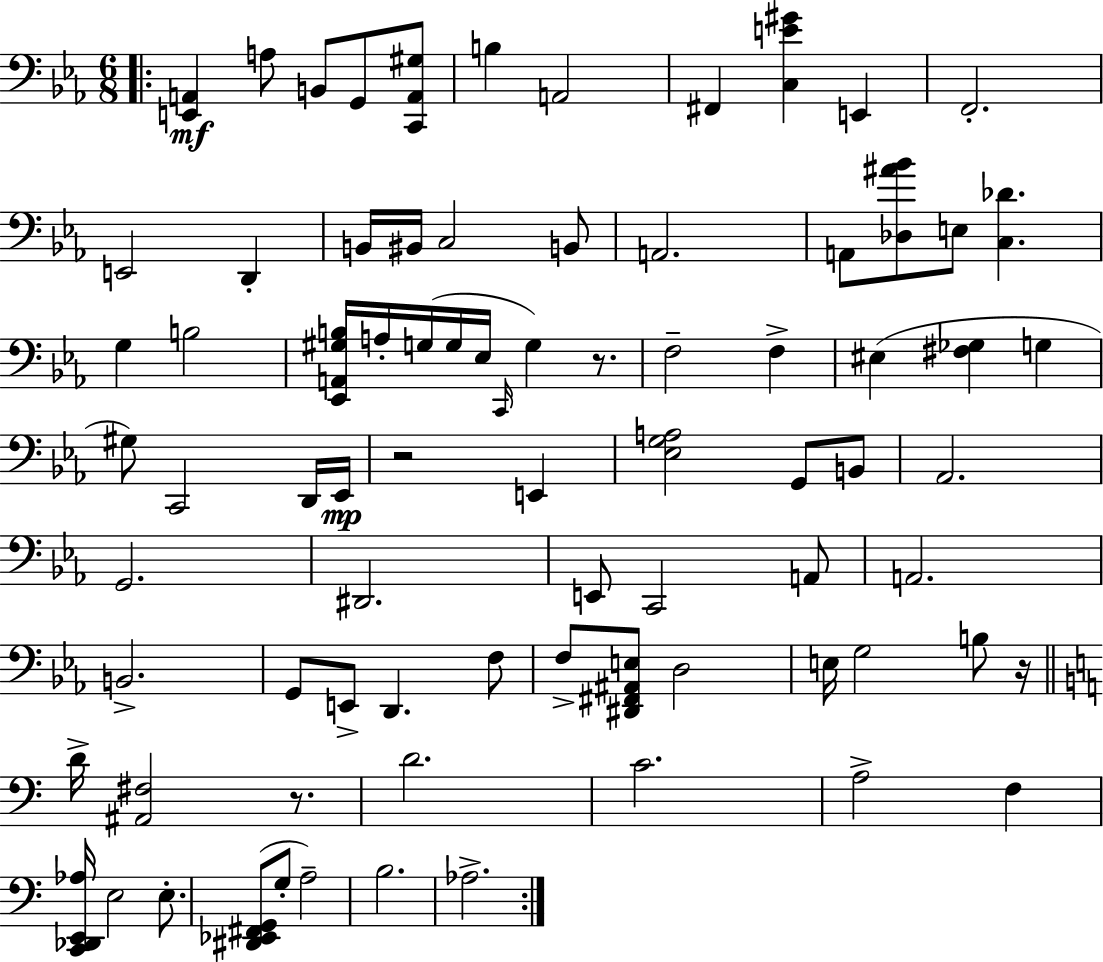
{
  \clef bass
  \numericTimeSignature
  \time 6/8
  \key c \minor
  \repeat volta 2 { \bar ".|:" <e, a,>4\mf a8 b,8 g,8 <c, a, gis>8 | b4 a,2 | fis,4 <c e' gis'>4 e,4 | f,2.-. | \break e,2 d,4-. | b,16 bis,16 c2 b,8 | a,2. | a,8 <des ais' bes'>8 e8 <c des'>4. | \break g4 b2 | <ees, a, gis b>16 a16-. g16( g16 ees16 \grace { c,16 }) g4 r8. | f2-- f4-> | eis4( <fis ges>4 g4 | \break gis8) c,2 d,16 ees,16\mp | r2 e,4 | <ees g a>2 g,8 b,8 | aes,2. | \break g,2. | dis,2. | e,8 c,2 a,8 | a,2. | \break b,2.-> | g,8 e,8-> d,4. f8 | f8-> <dis, fis, ais, e>8 d2 | e16 g2 b8 r16 | \break \bar "||" \break \key a \minor d'16-> <ais, fis>2 r8. | d'2. | c'2. | a2-> f4 | \break <c, des, e, aes>16 e2 e8.-. | <dis, ees, fis, g,>8( g8-. a2--) | b2. | aes2.-> | \break }
}